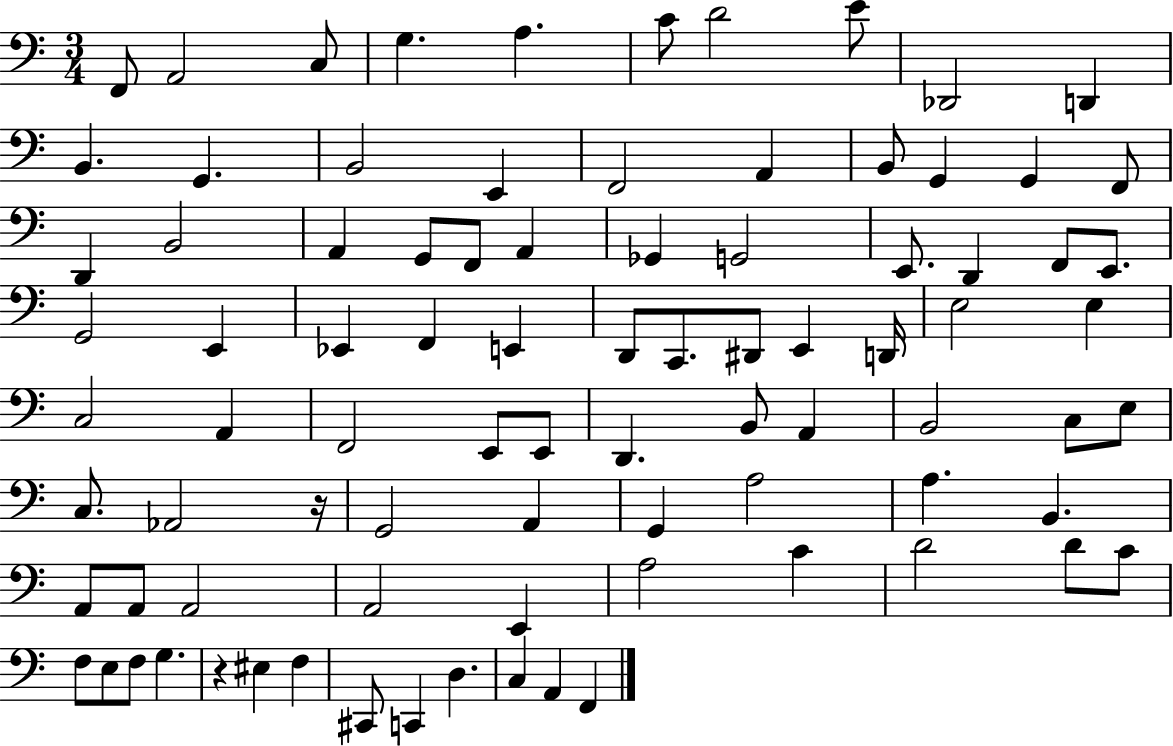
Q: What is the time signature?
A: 3/4